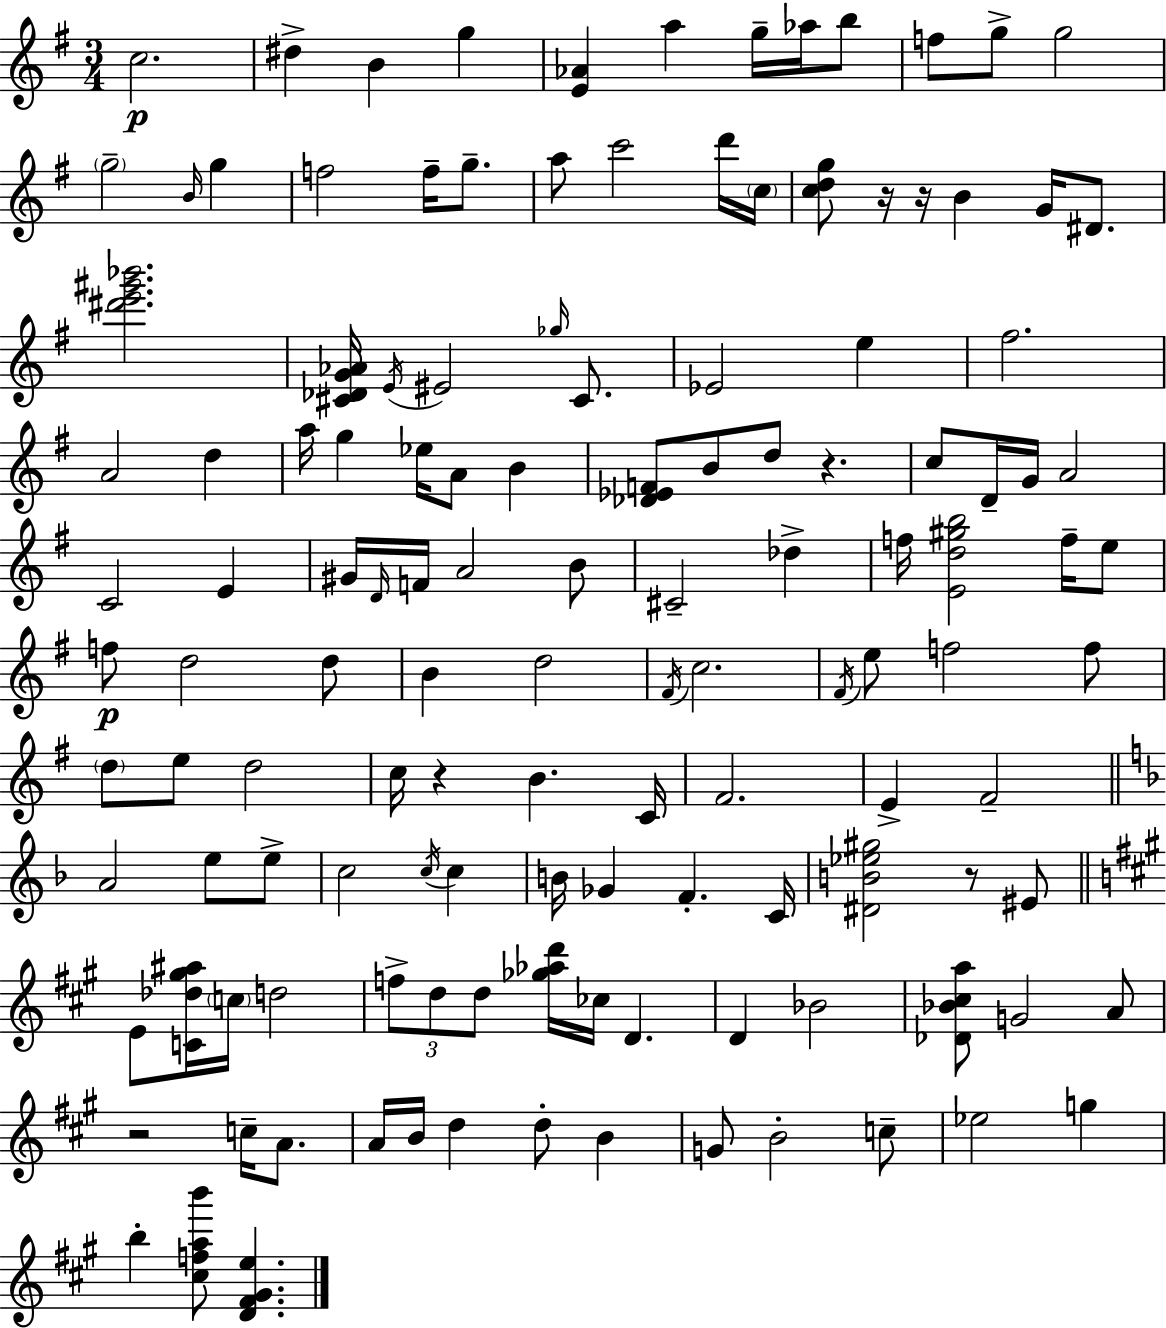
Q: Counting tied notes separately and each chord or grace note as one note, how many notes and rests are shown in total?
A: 130